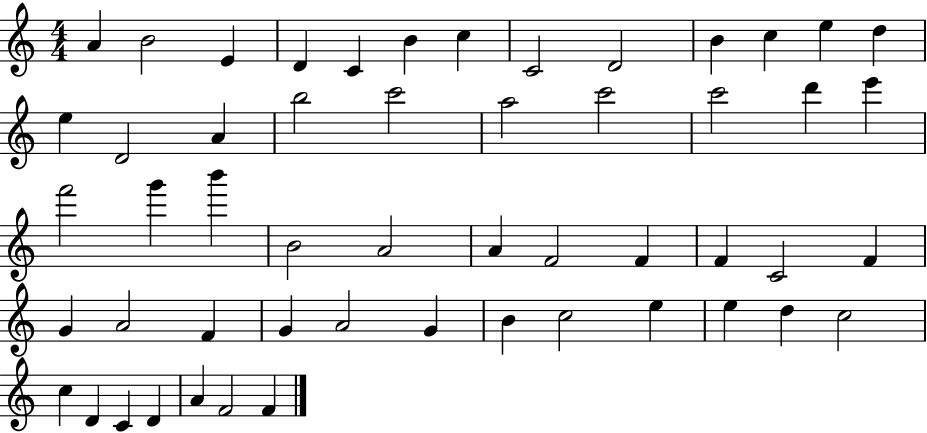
{
  \clef treble
  \numericTimeSignature
  \time 4/4
  \key c \major
  a'4 b'2 e'4 | d'4 c'4 b'4 c''4 | c'2 d'2 | b'4 c''4 e''4 d''4 | \break e''4 d'2 a'4 | b''2 c'''2 | a''2 c'''2 | c'''2 d'''4 e'''4 | \break f'''2 g'''4 b'''4 | b'2 a'2 | a'4 f'2 f'4 | f'4 c'2 f'4 | \break g'4 a'2 f'4 | g'4 a'2 g'4 | b'4 c''2 e''4 | e''4 d''4 c''2 | \break c''4 d'4 c'4 d'4 | a'4 f'2 f'4 | \bar "|."
}